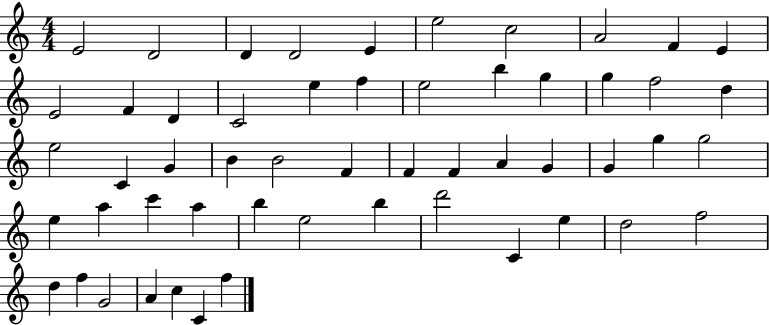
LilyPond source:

{
  \clef treble
  \numericTimeSignature
  \time 4/4
  \key c \major
  e'2 d'2 | d'4 d'2 e'4 | e''2 c''2 | a'2 f'4 e'4 | \break e'2 f'4 d'4 | c'2 e''4 f''4 | e''2 b''4 g''4 | g''4 f''2 d''4 | \break e''2 c'4 g'4 | b'4 b'2 f'4 | f'4 f'4 a'4 g'4 | g'4 g''4 g''2 | \break e''4 a''4 c'''4 a''4 | b''4 e''2 b''4 | d'''2 c'4 e''4 | d''2 f''2 | \break d''4 f''4 g'2 | a'4 c''4 c'4 f''4 | \bar "|."
}